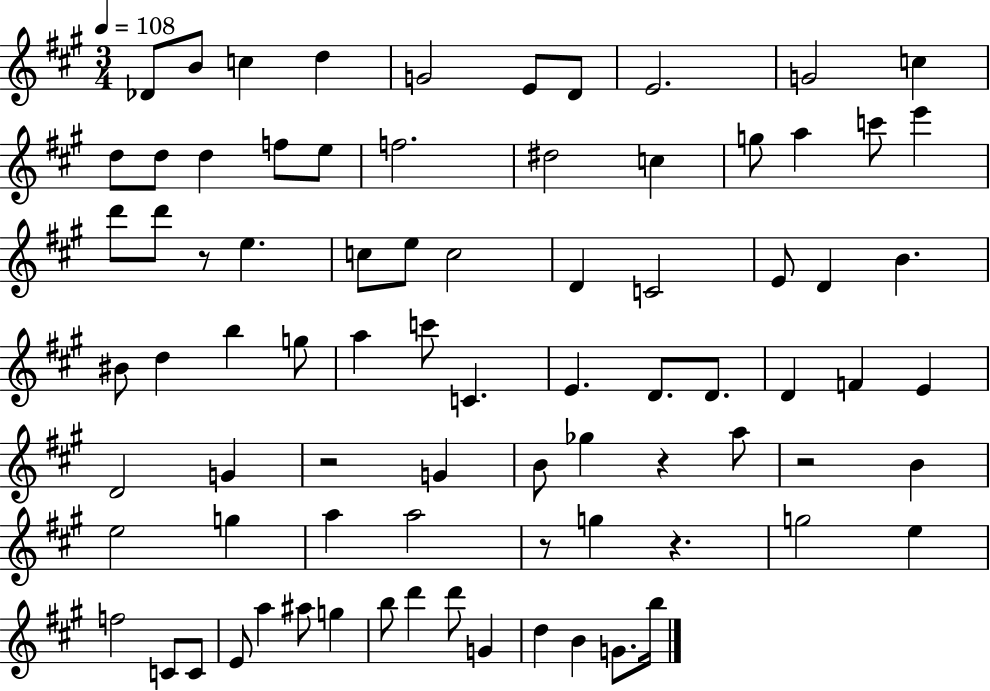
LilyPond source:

{
  \clef treble
  \numericTimeSignature
  \time 3/4
  \key a \major
  \tempo 4 = 108
  des'8 b'8 c''4 d''4 | g'2 e'8 d'8 | e'2. | g'2 c''4 | \break d''8 d''8 d''4 f''8 e''8 | f''2. | dis''2 c''4 | g''8 a''4 c'''8 e'''4 | \break d'''8 d'''8 r8 e''4. | c''8 e''8 c''2 | d'4 c'2 | e'8 d'4 b'4. | \break bis'8 d''4 b''4 g''8 | a''4 c'''8 c'4. | e'4. d'8. d'8. | d'4 f'4 e'4 | \break d'2 g'4 | r2 g'4 | b'8 ges''4 r4 a''8 | r2 b'4 | \break e''2 g''4 | a''4 a''2 | r8 g''4 r4. | g''2 e''4 | \break f''2 c'8 c'8 | e'8 a''4 ais''8 g''4 | b''8 d'''4 d'''8 g'4 | d''4 b'4 g'8. b''16 | \break \bar "|."
}